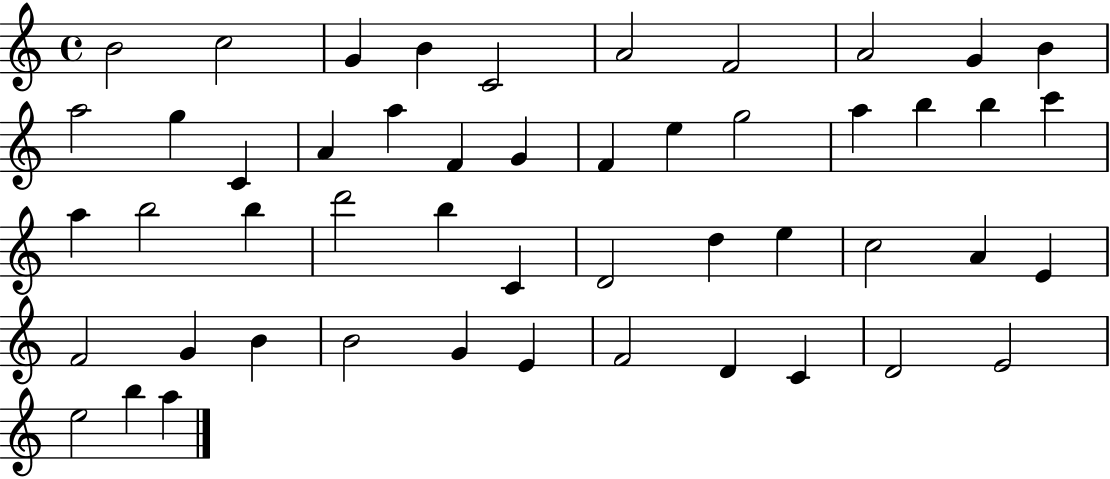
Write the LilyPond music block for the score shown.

{
  \clef treble
  \time 4/4
  \defaultTimeSignature
  \key c \major
  b'2 c''2 | g'4 b'4 c'2 | a'2 f'2 | a'2 g'4 b'4 | \break a''2 g''4 c'4 | a'4 a''4 f'4 g'4 | f'4 e''4 g''2 | a''4 b''4 b''4 c'''4 | \break a''4 b''2 b''4 | d'''2 b''4 c'4 | d'2 d''4 e''4 | c''2 a'4 e'4 | \break f'2 g'4 b'4 | b'2 g'4 e'4 | f'2 d'4 c'4 | d'2 e'2 | \break e''2 b''4 a''4 | \bar "|."
}